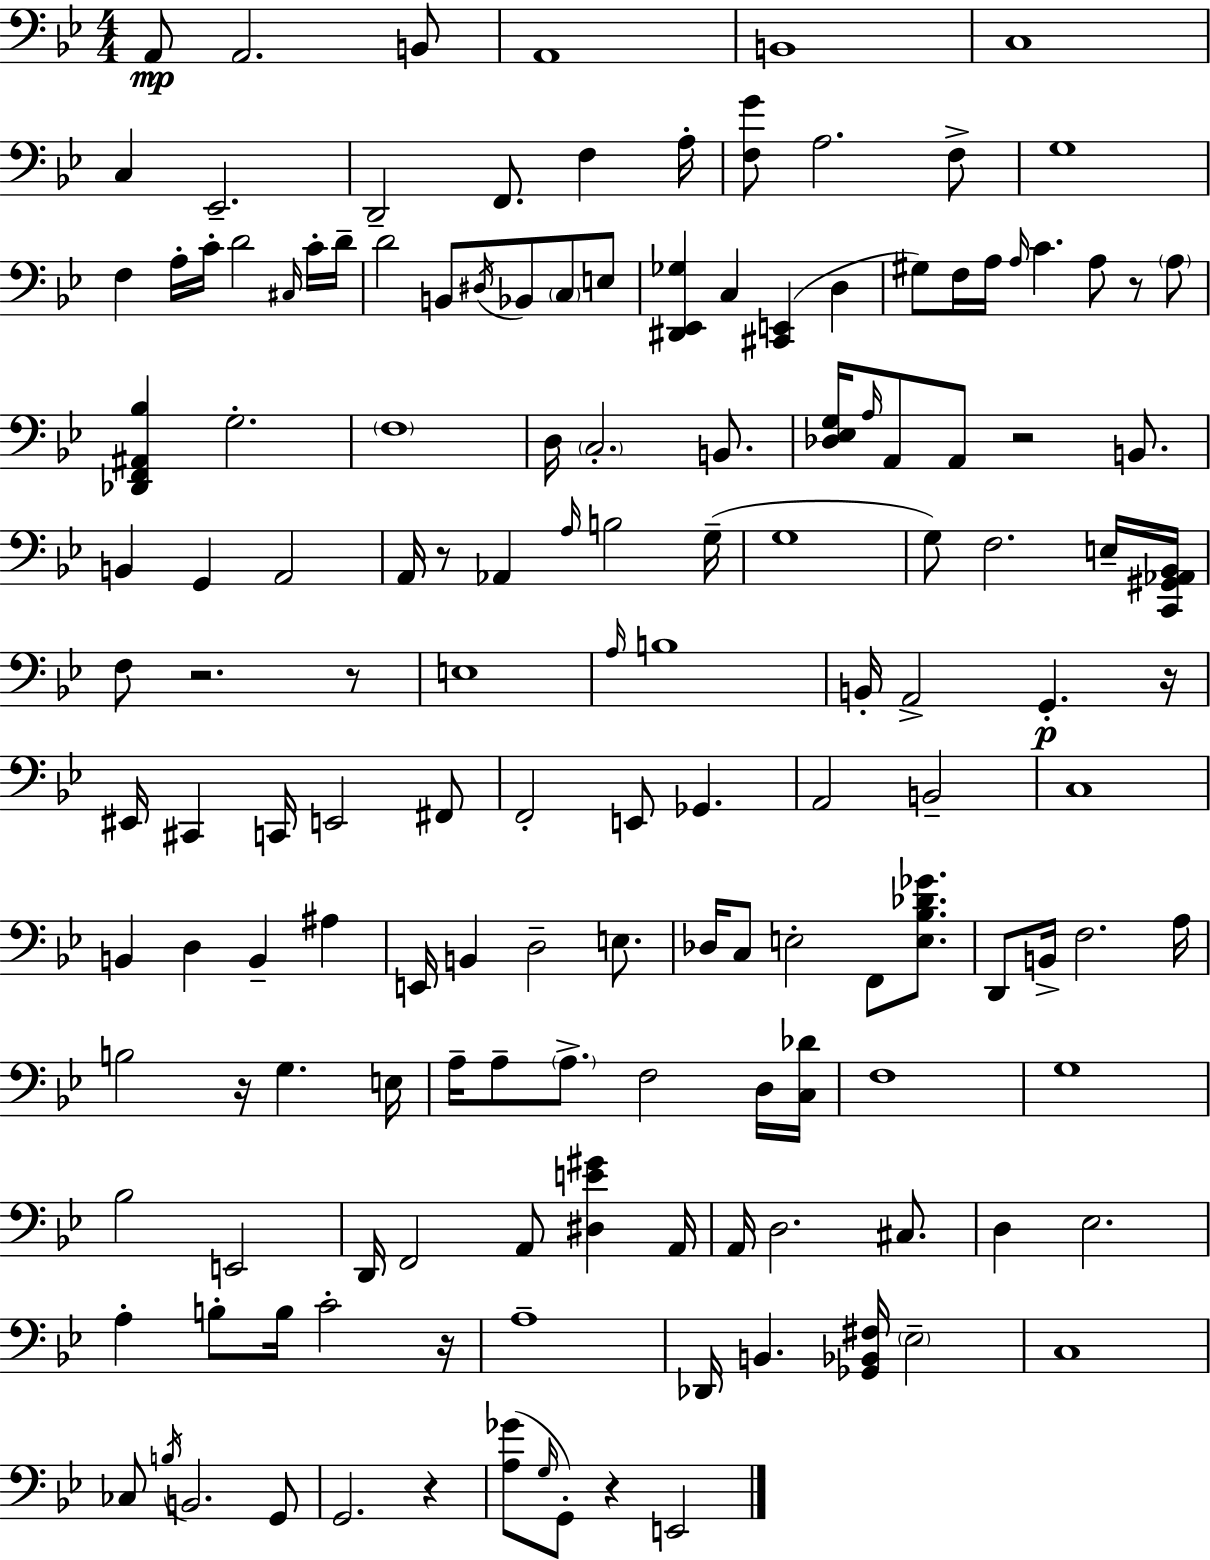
{
  \clef bass
  \numericTimeSignature
  \time 4/4
  \key g \minor
  a,8\mp a,2. b,8 | a,1 | b,1 | c1 | \break c4 ees,2.-- | d,2-- f,8. f4 a16-. | <f g'>8 a2. f8-> | g1 | \break f4 a16-. c'16-. d'2 \grace { cis16 } c'16-. d'16-- | d'2 b,8 \acciaccatura { dis16 } bes,8 \parenthesize c8 e8 | <dis, ees, ges>4 c4 <cis, e,>4( d4 | gis8) f16 a16 \grace { a16 } c'4. a8 r8 \parenthesize a8 | \break <des, f, ais, bes>4 g2.-. | \parenthesize f1 | d16 \parenthesize c2.-. b,8. | <des ees g>16 \grace { a16 } a,8 a,8 r2 b,8. | \break b,4 g,4 a,2 | a,16 r8 aes,4 \grace { a16 } b2 g16--( | g1 | g8) f2. e16-- <c, gis, aes, bes,>16 | \break f8 r2. r8 | e1 | \grace { a16 } b1 | b,16-. a,2-> g,4.-.\p r16 | \break eis,16 cis,4 c,16 e,2 fis,8 | f,2-. e,8 ges,4. | a,2 b,2-- | c1 | \break b,4 d4 b,4-- ais4 | e,16 b,4 d2-- e8. | des16 c8 e2-. f,8 <e bes des' ges'>8. | d,8 b,16-> f2. a16 | \break b2 r16 g4. e16 | a16-- a8-- \parenthesize a8.-> f2 d16 <c des'>16 | f1 | g1 | \break bes2 e,2 | d,16 f,2 a,8 <dis e' gis'>4 a,16 | a,16 d2. cis8. | d4 ees2. | \break a4-. b8-. b16 c'2-. r16 | a1-- | des,16 b,4. <ges, bes, fis>16 \parenthesize ees2-- | c1 | \break ces8 \acciaccatura { b16 } b,2. g,8 | g,2. r4 | <a ges'>8( \grace { g16 } g,8-.) r4 e,2 | \bar "|."
}